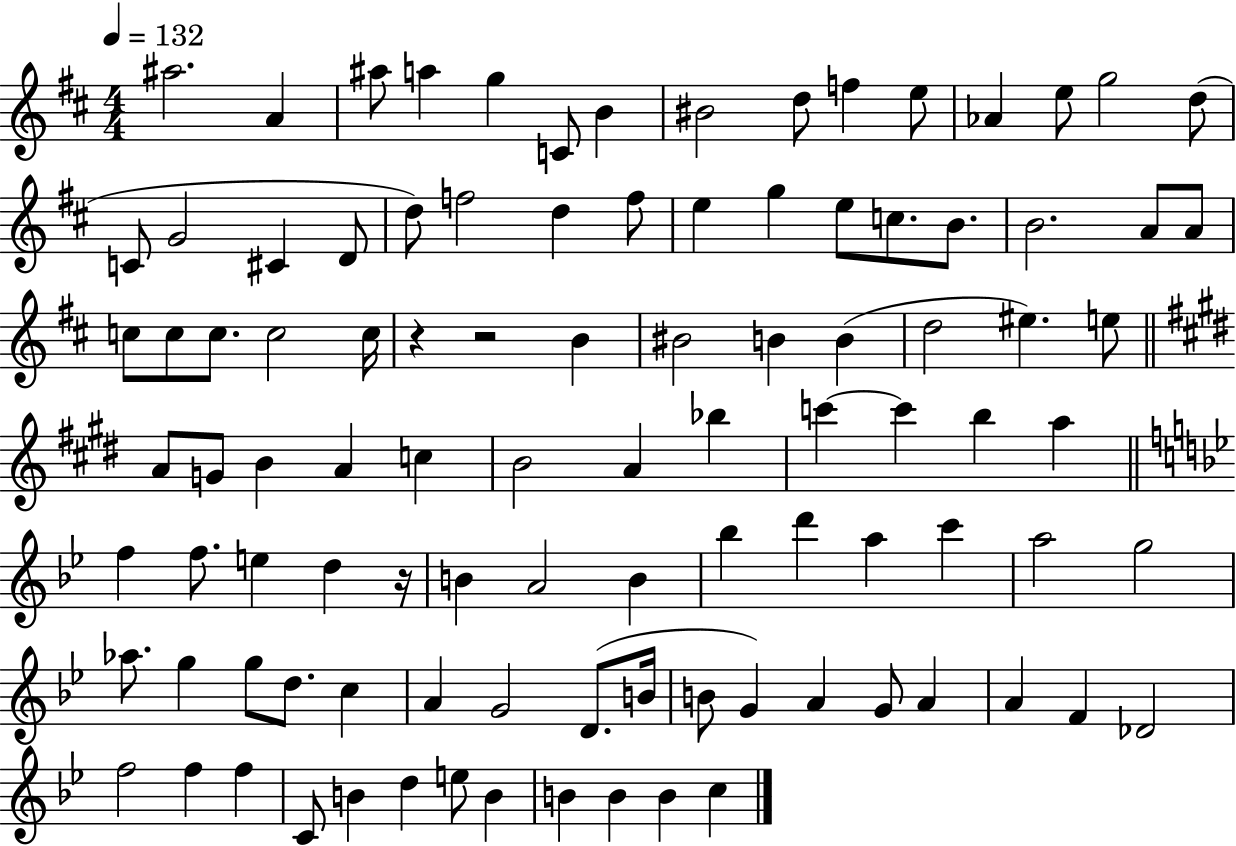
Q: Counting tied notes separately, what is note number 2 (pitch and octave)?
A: A4